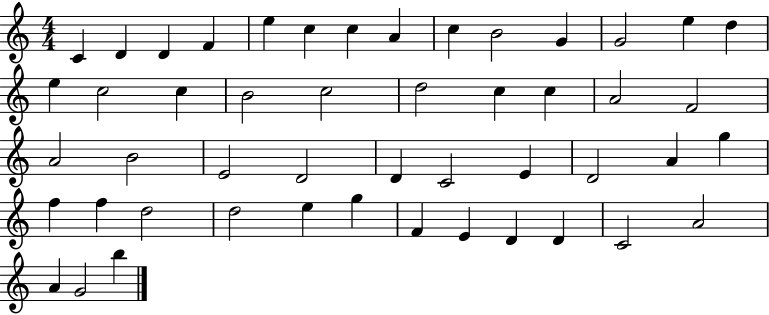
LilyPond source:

{
  \clef treble
  \numericTimeSignature
  \time 4/4
  \key c \major
  c'4 d'4 d'4 f'4 | e''4 c''4 c''4 a'4 | c''4 b'2 g'4 | g'2 e''4 d''4 | \break e''4 c''2 c''4 | b'2 c''2 | d''2 c''4 c''4 | a'2 f'2 | \break a'2 b'2 | e'2 d'2 | d'4 c'2 e'4 | d'2 a'4 g''4 | \break f''4 f''4 d''2 | d''2 e''4 g''4 | f'4 e'4 d'4 d'4 | c'2 a'2 | \break a'4 g'2 b''4 | \bar "|."
}